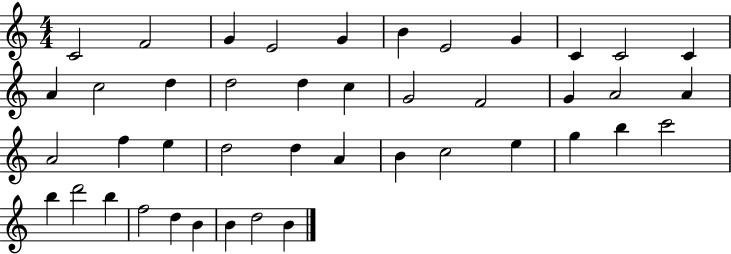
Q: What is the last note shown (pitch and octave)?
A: B4